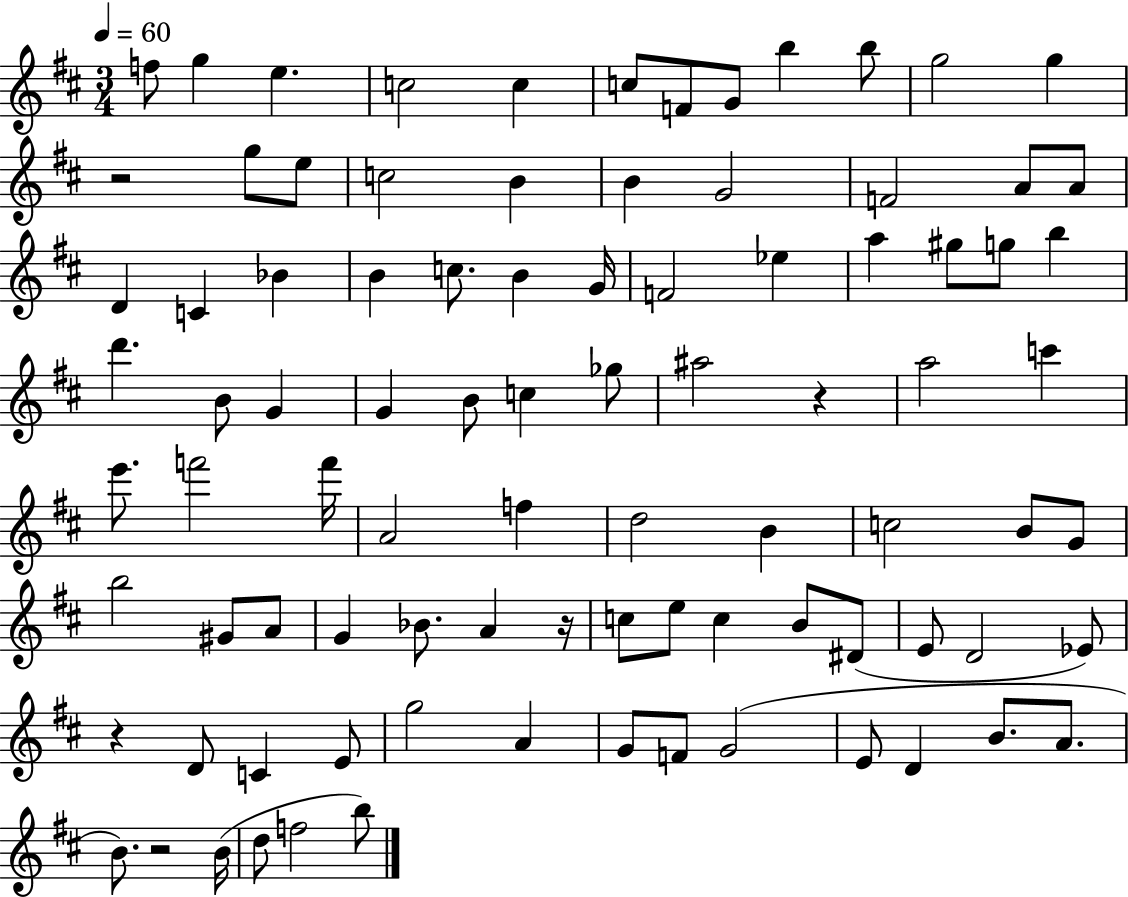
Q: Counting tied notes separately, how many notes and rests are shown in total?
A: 90